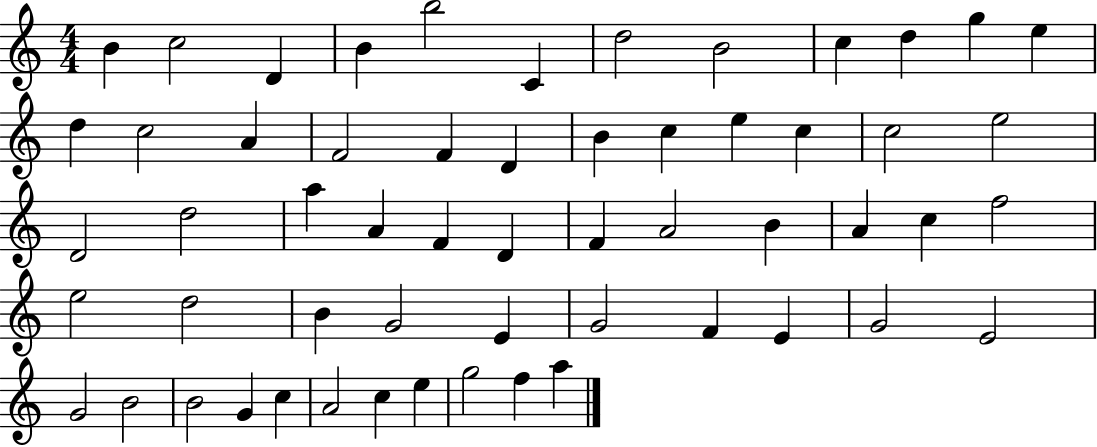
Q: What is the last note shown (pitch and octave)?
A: A5